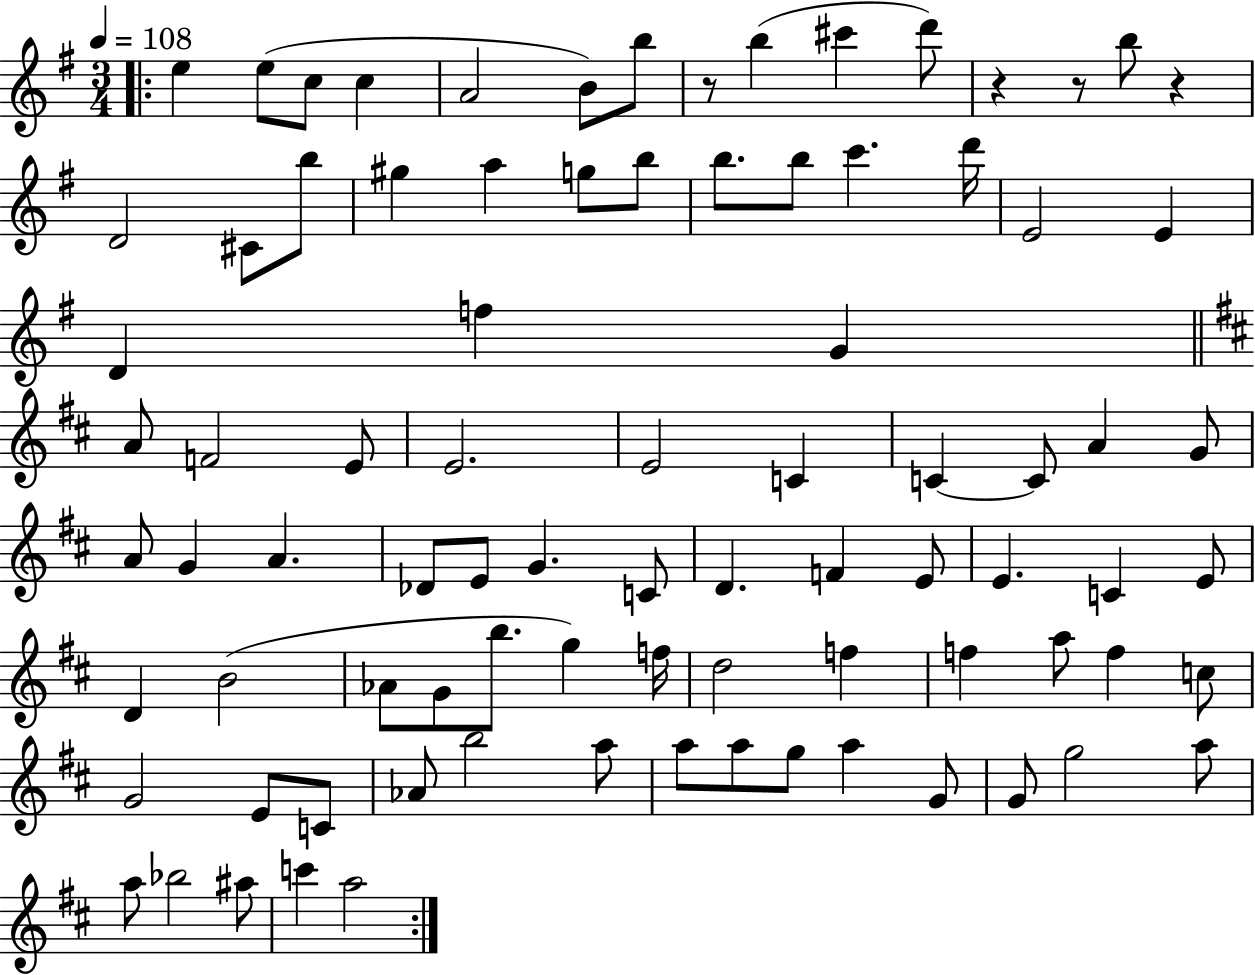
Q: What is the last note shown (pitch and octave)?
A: A5